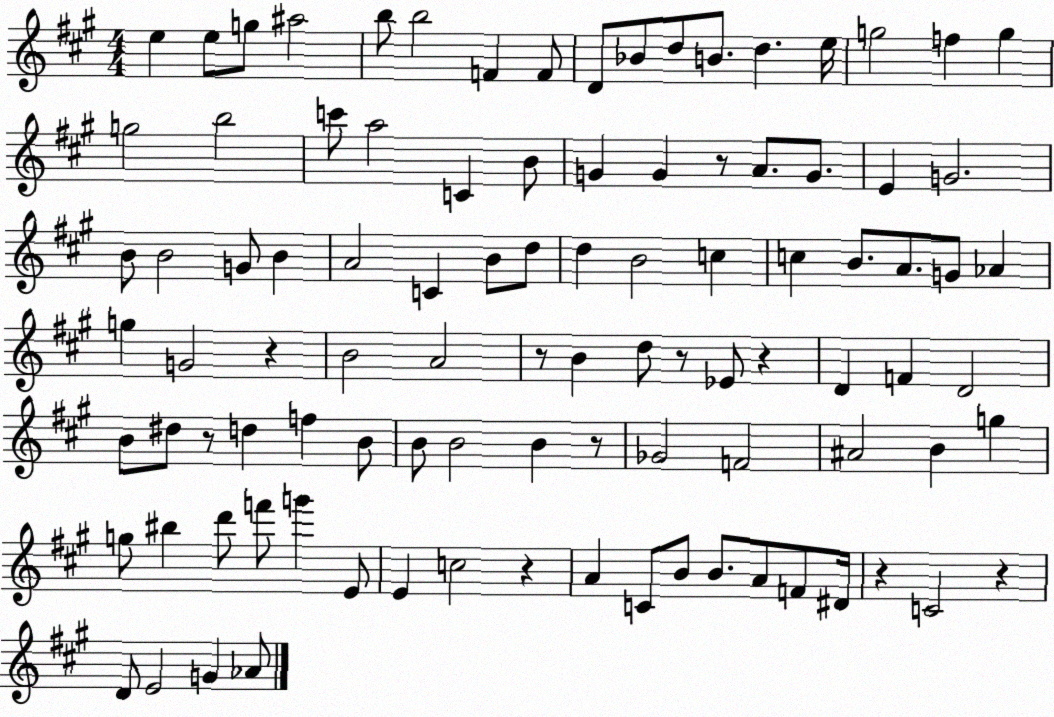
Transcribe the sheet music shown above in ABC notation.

X:1
T:
M:4/4
L:1/8
K:A
e2 e =g ^a4 | b b4 =F2 =F | D _B d =B3/2 d3 e/2 | =g4 =f2 =g2 |
=g4 b4 | =c' a4 =C2 B | =G2 =G2 z A3/2 =G3/2 | E2 =G6 |
B B4 =G B2 | A4 =C2 B d | d2 B4 =c2 | =c2 B3/2 A3/2 =G _A2 |
=g2 =G4 z2 | B4 A4 | z B2 d z _E z2 | D2 =F2 D4 |
B ^d z =d2 =f2 B | B B4 B2 z | _G4 =F4 | ^A4 B2 =g2 |
=g ^b2 d' =f' =g'2 E | E2 =c4 z2 | A2 =C B B3/2 A =F ^D/2 | z2 =C4 z2 |
D E4 =G2 _A |]